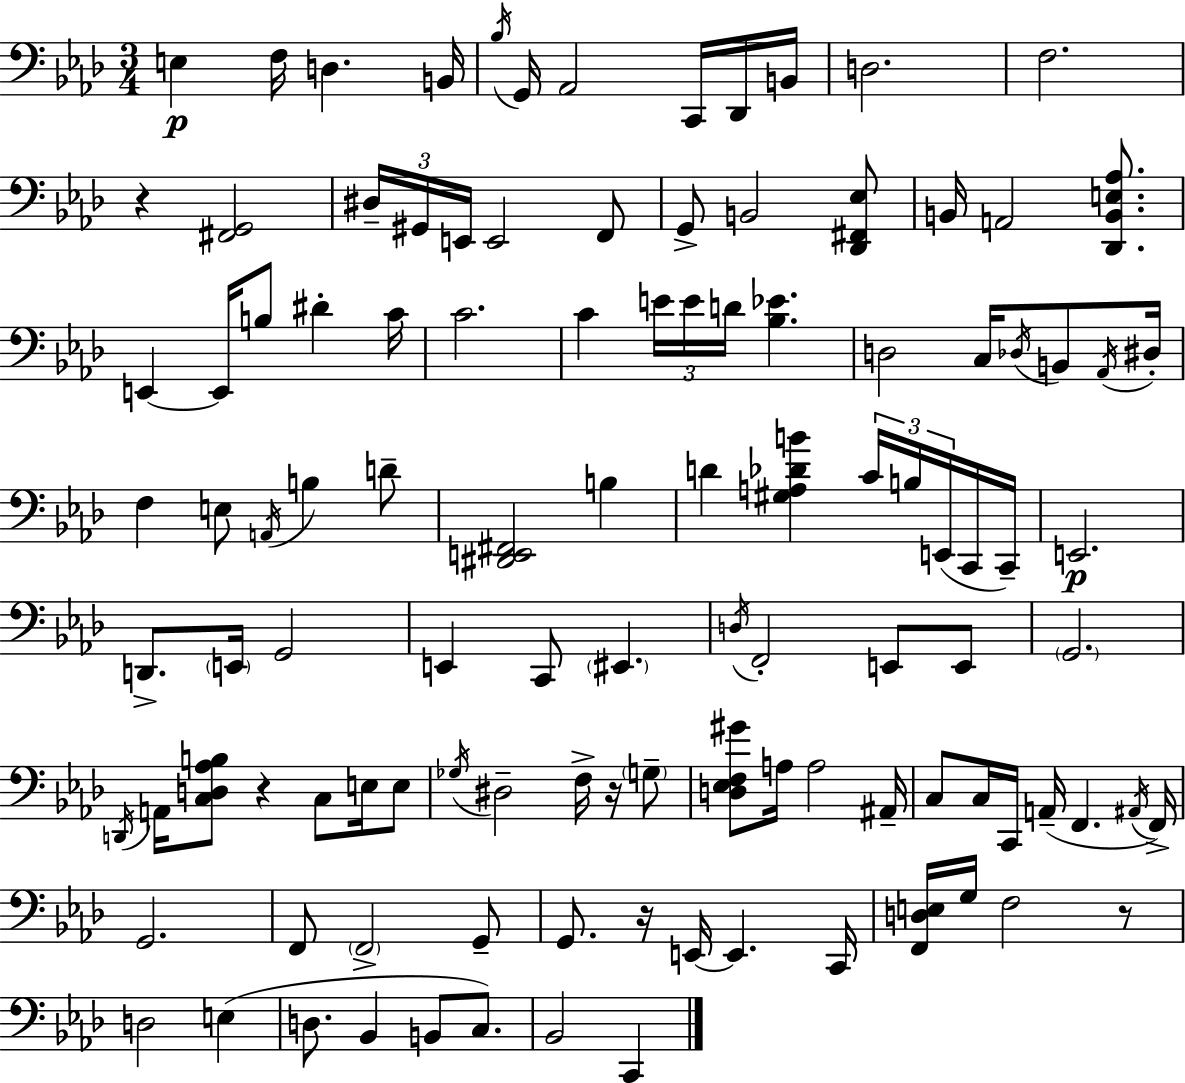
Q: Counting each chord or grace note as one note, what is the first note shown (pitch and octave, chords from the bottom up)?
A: E3